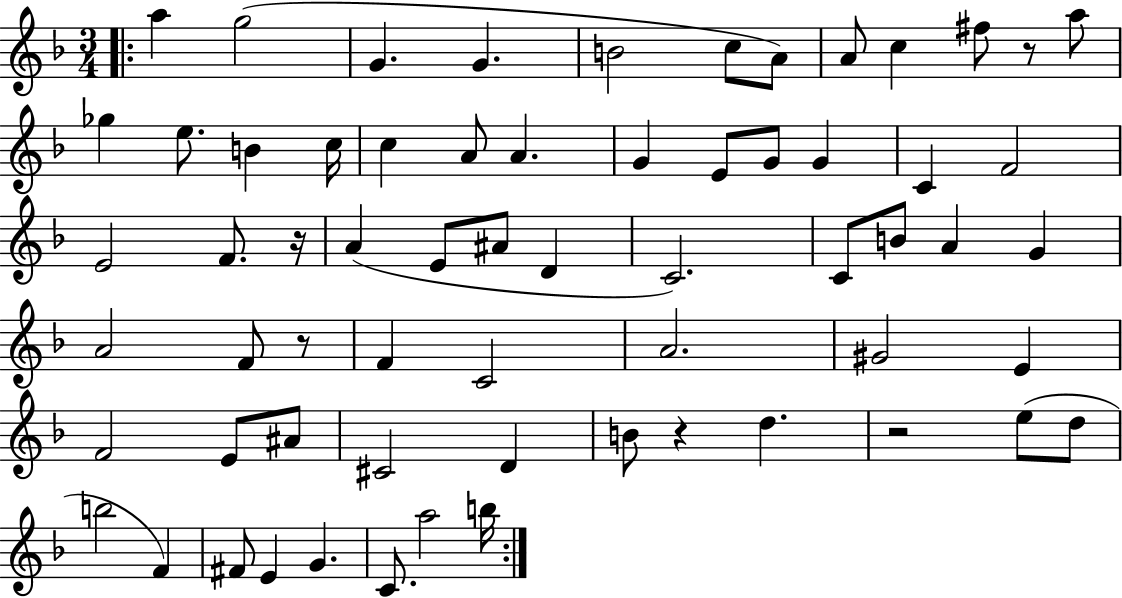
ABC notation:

X:1
T:
M:3/4
L:1/8
K:F
|: a2 (g4 | G3 G3 | =B4 c A) | A c2 ^f z a |
_g2 e3/2 =B2 c/2 | c2 A A3 | G2 E G G2 | C2 F4 |
E4 F3/2 z/2 | (A2 E ^A D2 | C6) | C =B A2 G2 |
A4 F z | F2 C4 | A6 | ^G4 E2 |
F4 E ^A | ^C4 D2 | =B z2 d3 | z4 (e d |
=b4 F2) | ^F E2 G3 | C3/2 a4 =b/2 :|